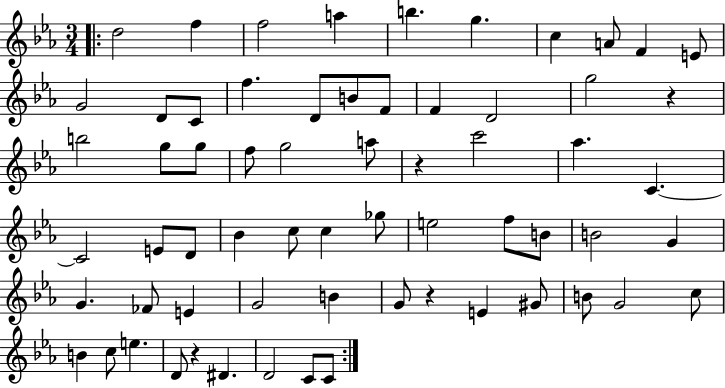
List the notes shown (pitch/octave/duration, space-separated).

D5/h F5/q F5/h A5/q B5/q. G5/q. C5/q A4/e F4/q E4/e G4/h D4/e C4/e F5/q. D4/e B4/e F4/e F4/q D4/h G5/h R/q B5/h G5/e G5/e F5/e G5/h A5/e R/q C6/h Ab5/q. C4/q. C4/h E4/e D4/e Bb4/q C5/e C5/q Gb5/e E5/h F5/e B4/e B4/h G4/q G4/q. Fb4/e E4/q G4/h B4/q G4/e R/q E4/q G#4/e B4/e G4/h C5/e B4/q C5/e E5/q. D4/e R/q D#4/q. D4/h C4/e C4/e